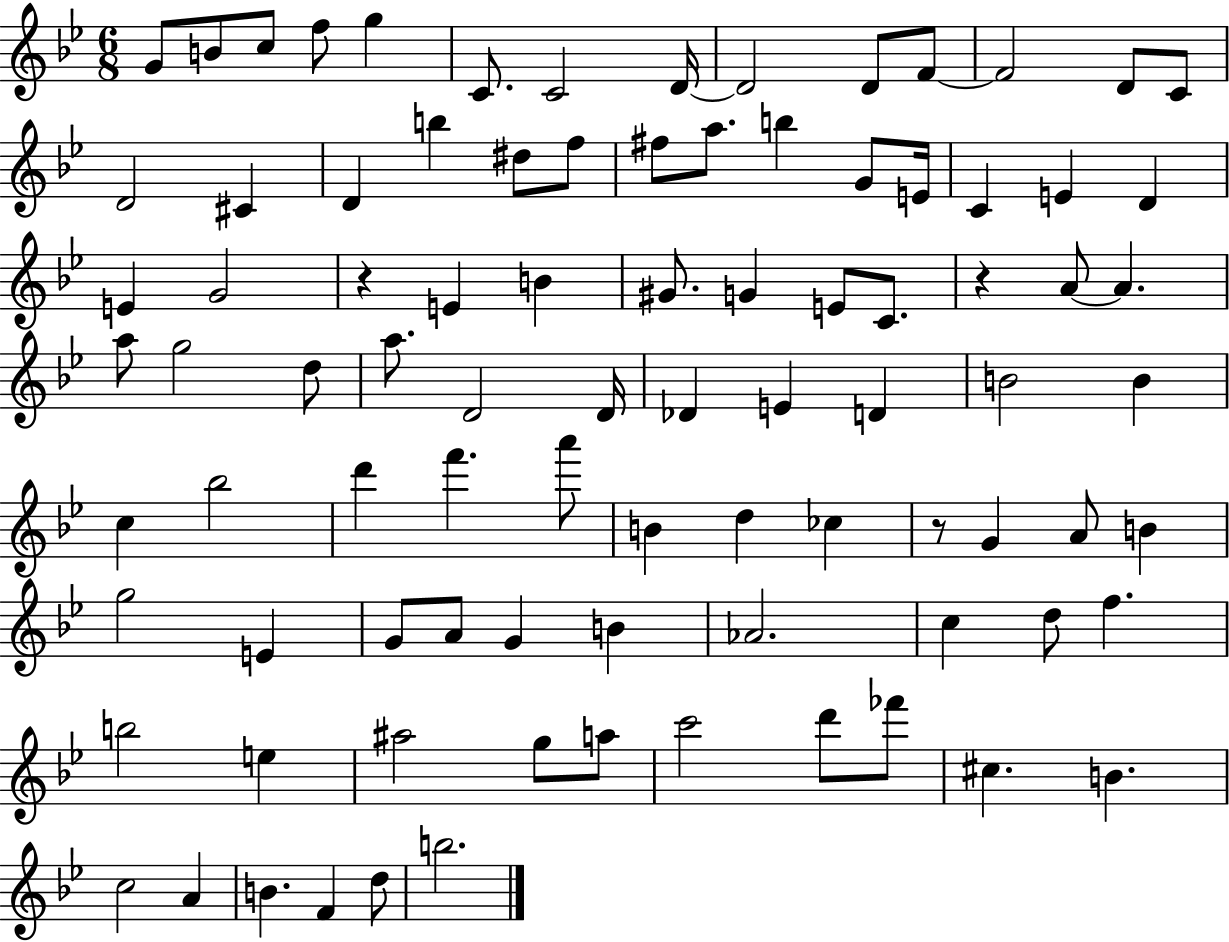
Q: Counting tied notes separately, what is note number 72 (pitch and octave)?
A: E5